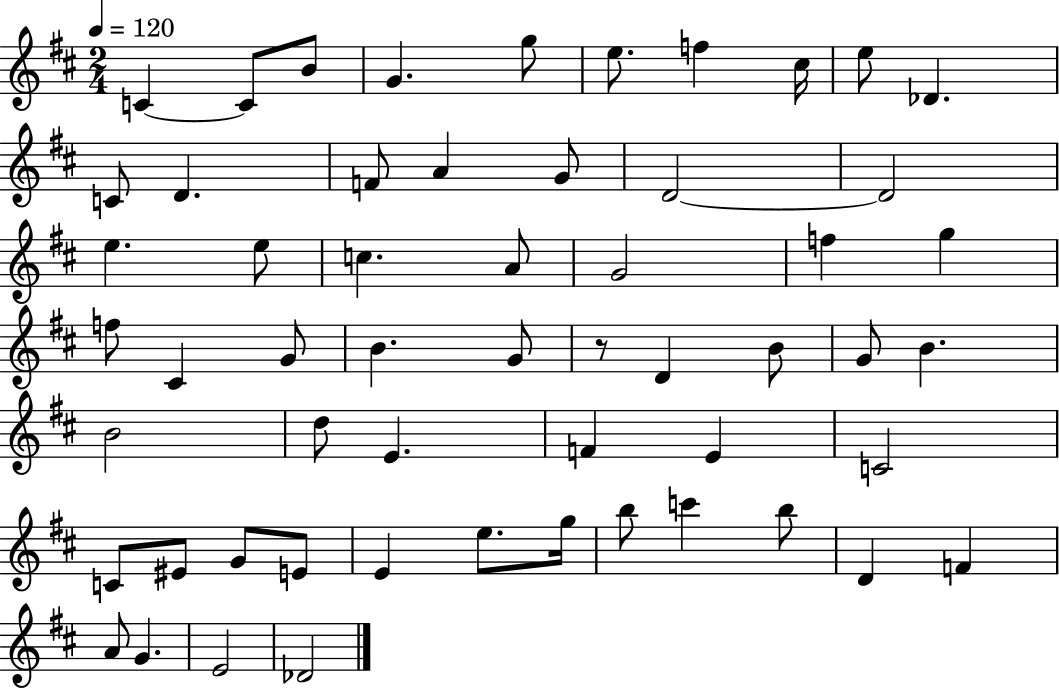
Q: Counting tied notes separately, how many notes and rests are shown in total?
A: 56